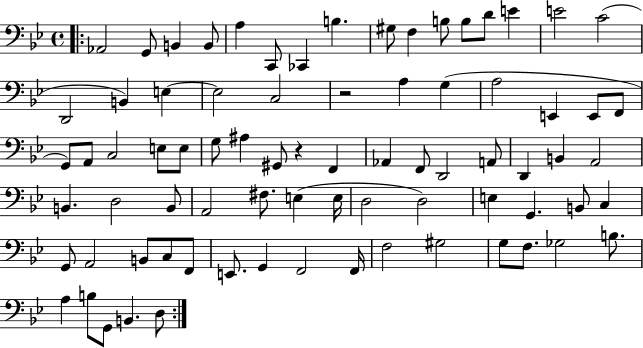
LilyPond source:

{
  \clef bass
  \time 4/4
  \defaultTimeSignature
  \key bes \major
  \repeat volta 2 { \bar ".|:" aes,2 g,8 b,4 b,8 | a4 c,8 ces,4 b4. | gis8 f4 b8 b8 d'8 e'4 | e'2 c'2( | \break d,2 b,4) e4~ | e2 c2 | r2 a4 g4( | a2 e,4 e,8 f,8 | \break g,8) a,8 c2 e8 e8 | g8 ais4 gis,8 r4 f,4 | aes,4 f,8 d,2 a,8 | d,4 b,4 a,2 | \break b,4. d2 b,8 | a,2 fis8. e4( e16 | d2 d2) | e4 g,4. b,8 c4 | \break g,8 a,2 b,8 c8 f,8 | e,8. g,4 f,2 f,16 | f2 gis2 | g8 f8. ges2 b8. | \break a4 b8 g,8 b,4. d8 | }
}